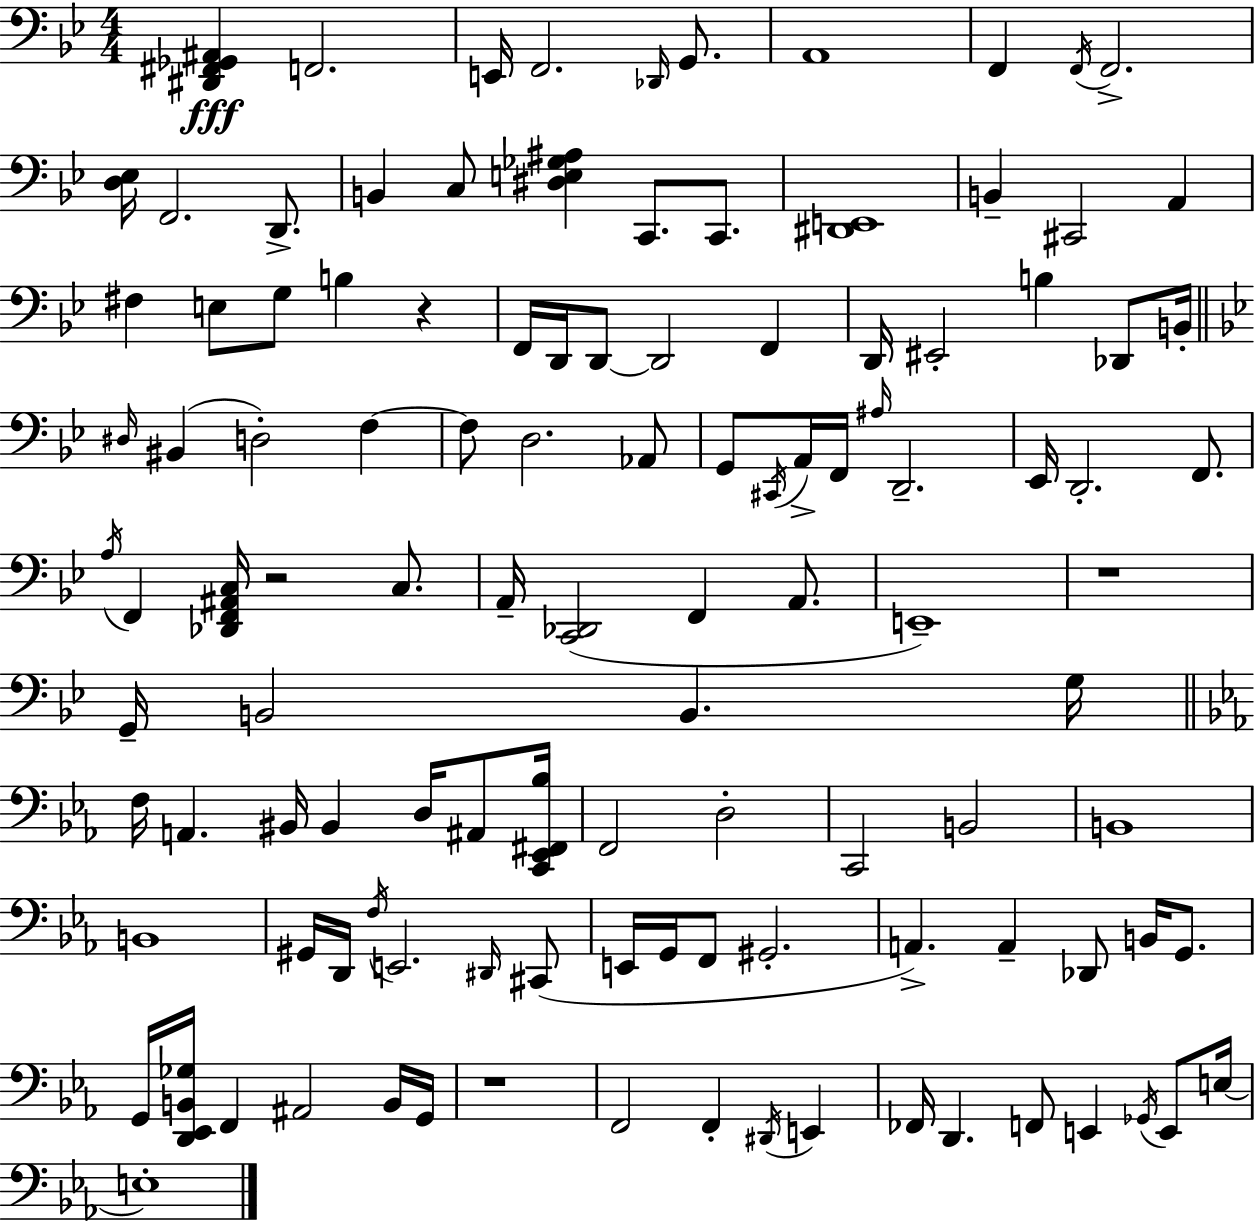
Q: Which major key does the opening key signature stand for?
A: Bb major